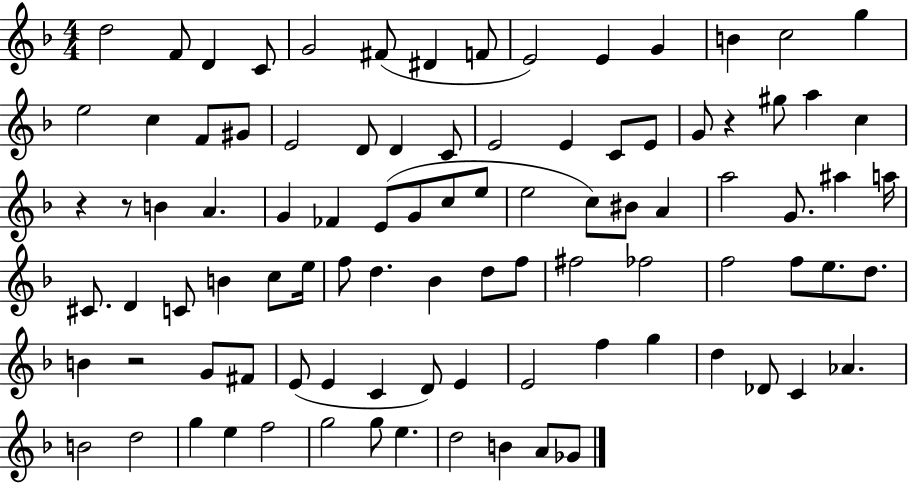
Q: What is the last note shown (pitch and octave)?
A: Gb4